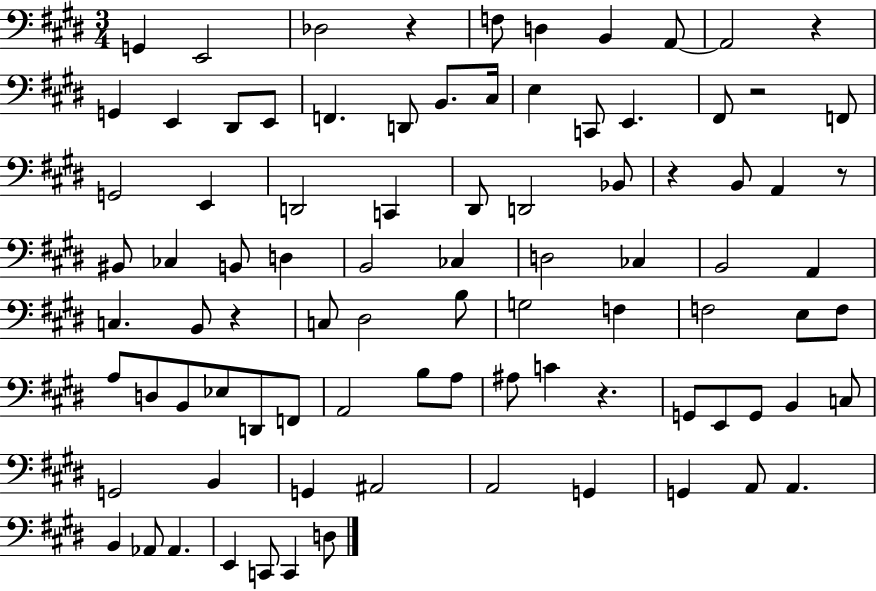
X:1
T:
M:3/4
L:1/8
K:E clef=bass
=G,,2 E,,4 | _D,4 z2 | =F, =D,2 B,,2 A,,- | A,,4 z2 |
=G,,2 E,,2 D,, E,, | =F,,3 =D,, B,,3/2 C,/2 | E,2 =C,, E,,3 | F,, z4 =F,, |
=G,,4 E,,2 | =D,,4 =C,,2 | D,, =D,,4 _B,, | z2 B,, A,,2 z |
^B,, _C,2 =B,, =D,2 | B,,4 _C,2 | =D,4 _C,2 | B,,4 A,,2 |
=C,3 B,, z2 | =C, D,4 B, | =G,4 =F,2 | =F,4 E, =F, |
A, =D, B,, _E, =D,, =F,, | A,,4 B, A, | ^A, =C2 z3 | =G,, E,, =G,, B,,2 =C, |
=G,,4 B,,2 | =G,,2 ^A,,4 | A,,4 =G,,2 | =G,,2 A,, A,,3 |
B,,2 _A,, _A,,3 | E,,2 =C,, =C,,2 =D, |]